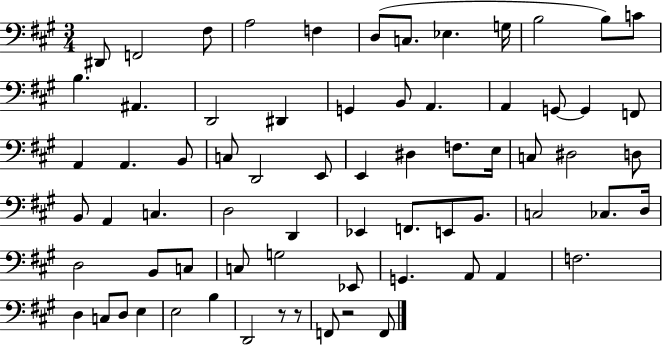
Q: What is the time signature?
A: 3/4